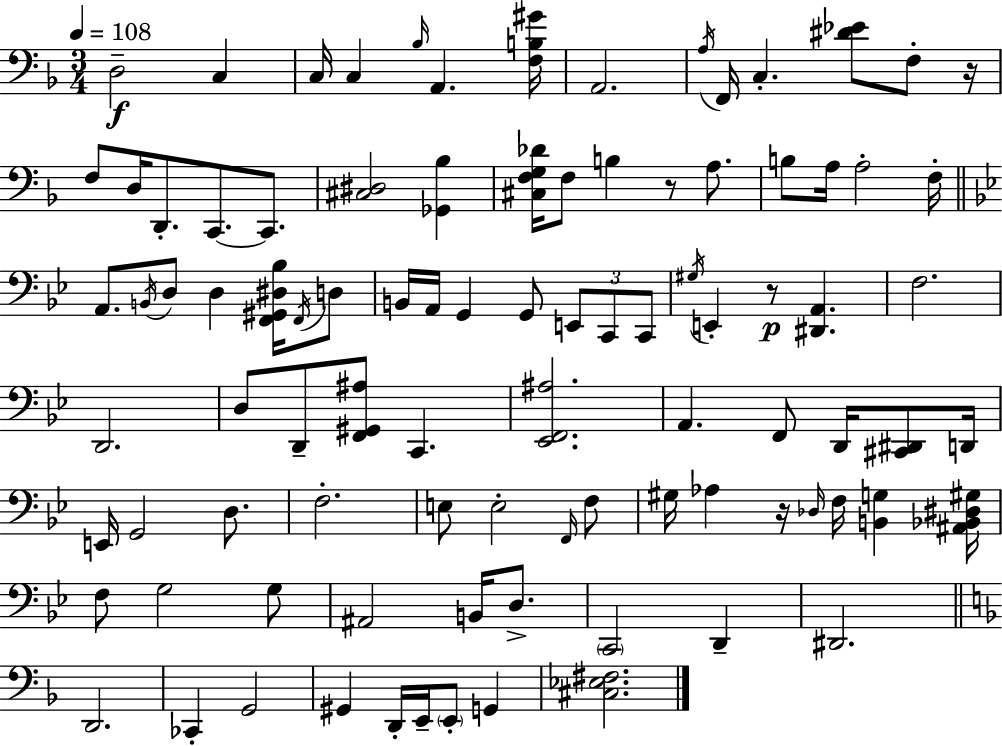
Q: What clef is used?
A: bass